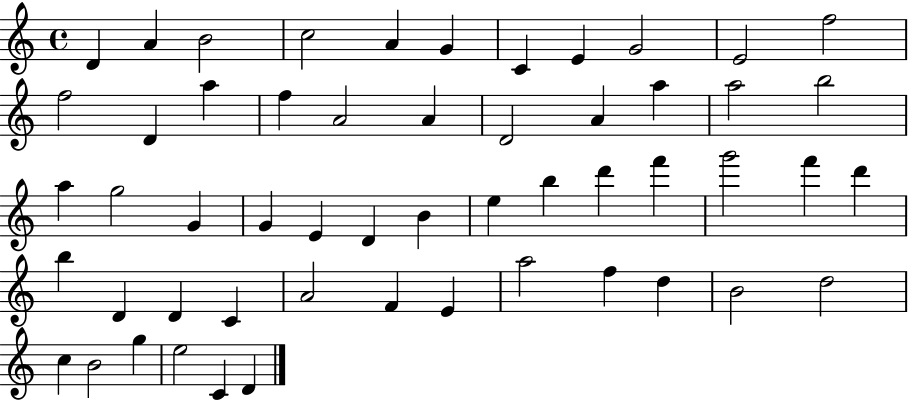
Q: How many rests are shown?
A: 0